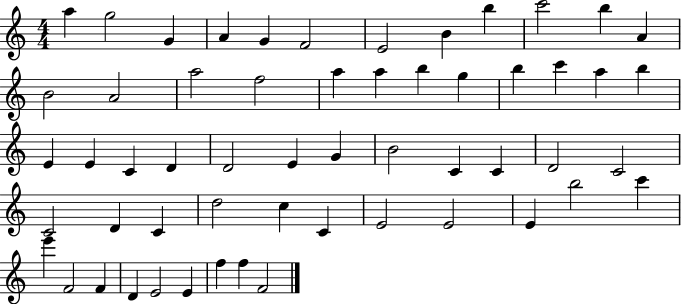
X:1
T:
M:4/4
L:1/8
K:C
a2 g4 G2 | A2 G2 F4 | E4 B2 b2 | c'4 b2 A2 |
B4 A4 | a4 f4 | a2 a2 b2 g2 | b2 c'2 a2 b2 |
E2 E2 C2 D2 | D4 E2 G2 | B4 C2 C2 | D4 C4 |
C4 D2 C2 | d4 c2 C2 | E4 E4 | E2 b4 c'2 |
e'2 F4 F2 | D2 E4 E2 | f2 f2 F4 |]